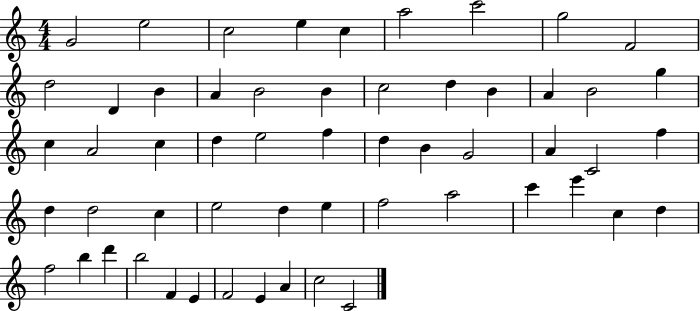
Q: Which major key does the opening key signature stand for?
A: C major